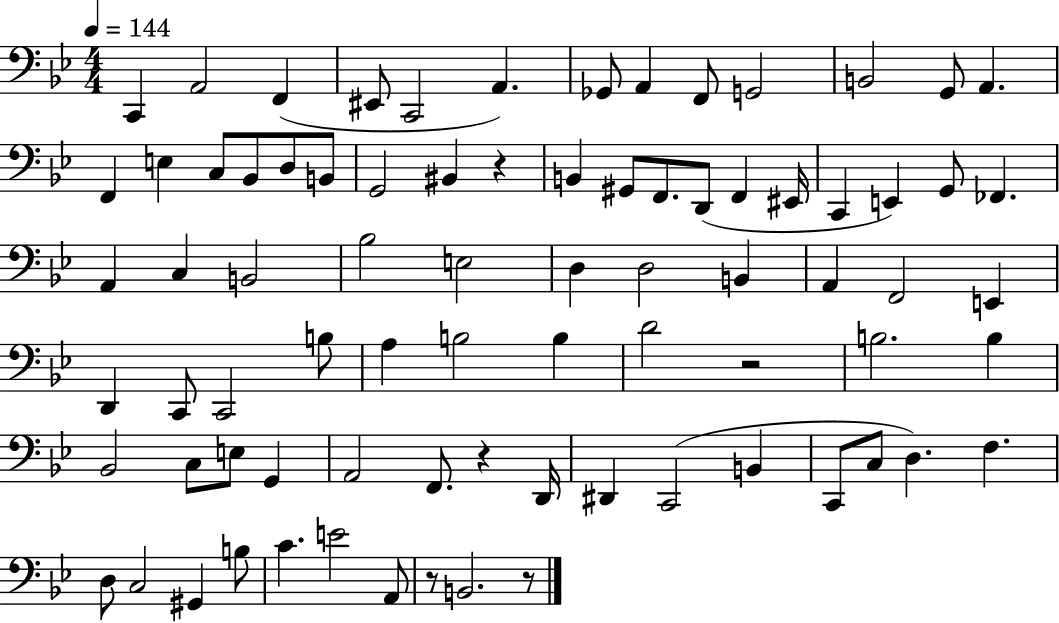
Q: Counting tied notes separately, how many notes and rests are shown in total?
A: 79